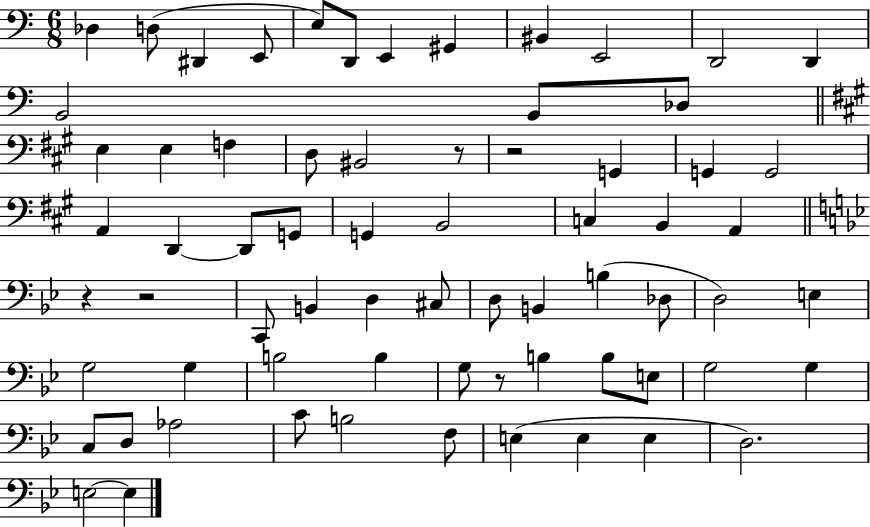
Db3/q D3/e D#2/q E2/e E3/e D2/e E2/q G#2/q B#2/q E2/h D2/h D2/q B2/h B2/e Db3/e E3/q E3/q F3/q D3/e B#2/h R/e R/h G2/q G2/q G2/h A2/q D2/q D2/e G2/e G2/q B2/h C3/q B2/q A2/q R/q R/h C2/e B2/q D3/q C#3/e D3/e B2/q B3/q Db3/e D3/h E3/q G3/h G3/q B3/h B3/q G3/e R/e B3/q B3/e E3/e G3/h G3/q C3/e D3/e Ab3/h C4/e B3/h F3/e E3/q E3/q E3/q D3/h. E3/h E3/q